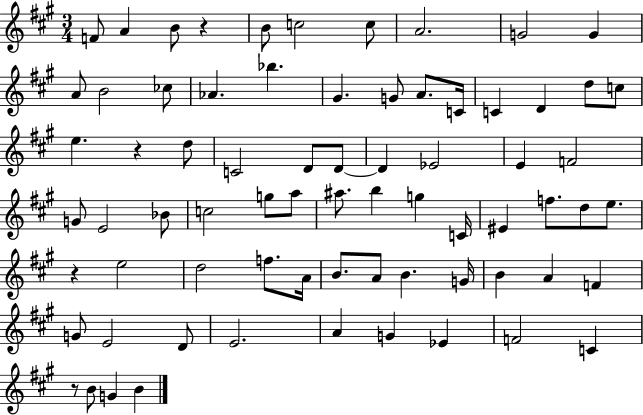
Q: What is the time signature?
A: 3/4